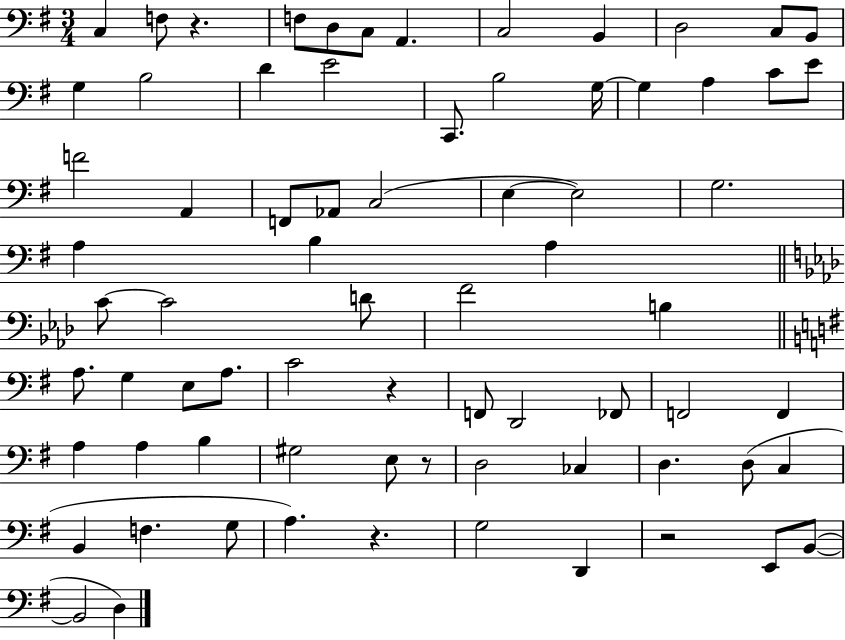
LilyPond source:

{
  \clef bass
  \numericTimeSignature
  \time 3/4
  \key g \major
  c4 f8 r4. | f8 d8 c8 a,4. | c2 b,4 | d2 c8 b,8 | \break g4 b2 | d'4 e'2 | c,8. b2 g16~ | g4 a4 c'8 e'8 | \break f'2 a,4 | f,8 aes,8 c2( | e4~ e2) | g2. | \break a4 b4 a4 | \bar "||" \break \key f \minor c'8~ c'2 d'8 | f'2 b4 | \bar "||" \break \key g \major a8. g4 e8 a8. | c'2 r4 | f,8 d,2 fes,8 | f,2 f,4 | \break a4 a4 b4 | gis2 e8 r8 | d2 ces4 | d4. d8( c4 | \break b,4 f4. g8 | a4.) r4. | g2 d,4 | r2 e,8 b,8~( | \break b,2 d4) | \bar "|."
}